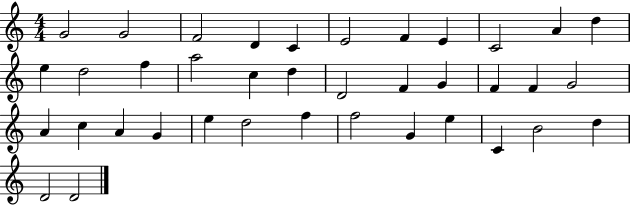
X:1
T:
M:4/4
L:1/8
K:C
G4 G4 | F4 D2 C2 | E4 F2 E2 | C4 A2 d2 |
e2 d4 f2 | a4 c2 d2 | D4 F2 G2 | F2 F2 G4 |
A2 c2 A2 G2 | e2 d4 f2 | f4 G2 e2 | C2 B4 d2 |
D4 D4 |]